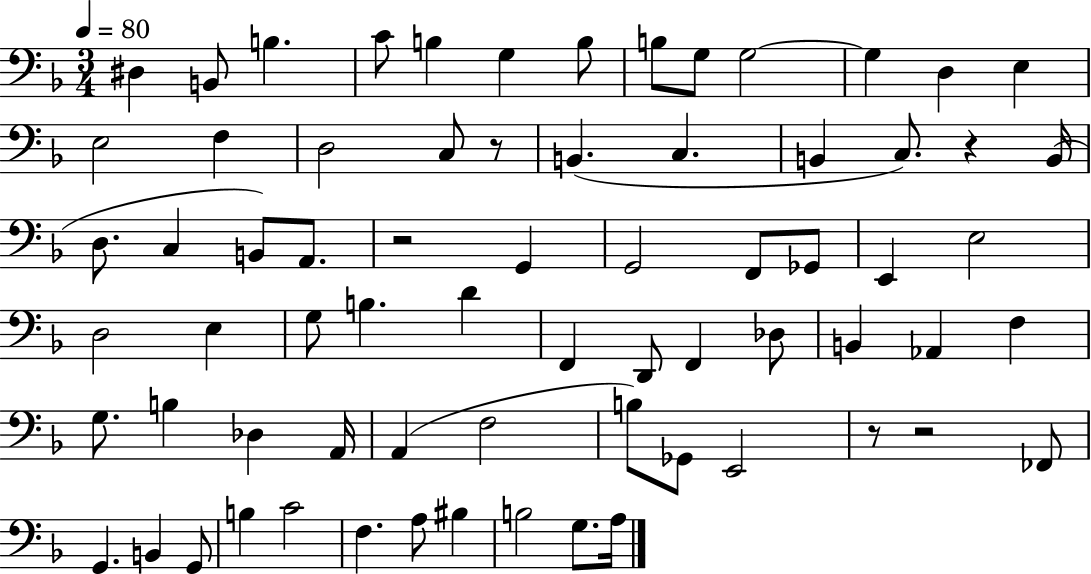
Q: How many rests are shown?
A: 5